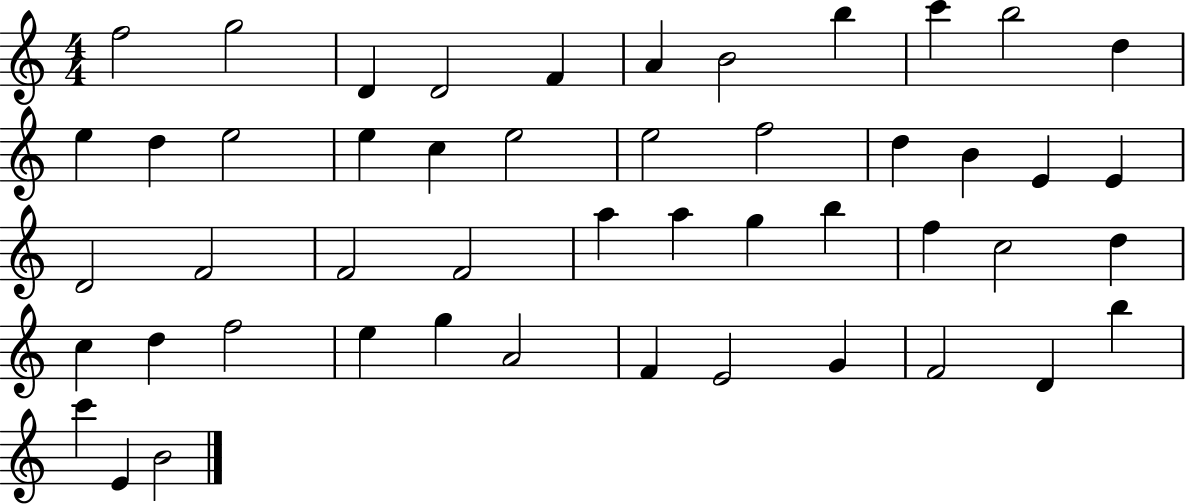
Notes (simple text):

F5/h G5/h D4/q D4/h F4/q A4/q B4/h B5/q C6/q B5/h D5/q E5/q D5/q E5/h E5/q C5/q E5/h E5/h F5/h D5/q B4/q E4/q E4/q D4/h F4/h F4/h F4/h A5/q A5/q G5/q B5/q F5/q C5/h D5/q C5/q D5/q F5/h E5/q G5/q A4/h F4/q E4/h G4/q F4/h D4/q B5/q C6/q E4/q B4/h